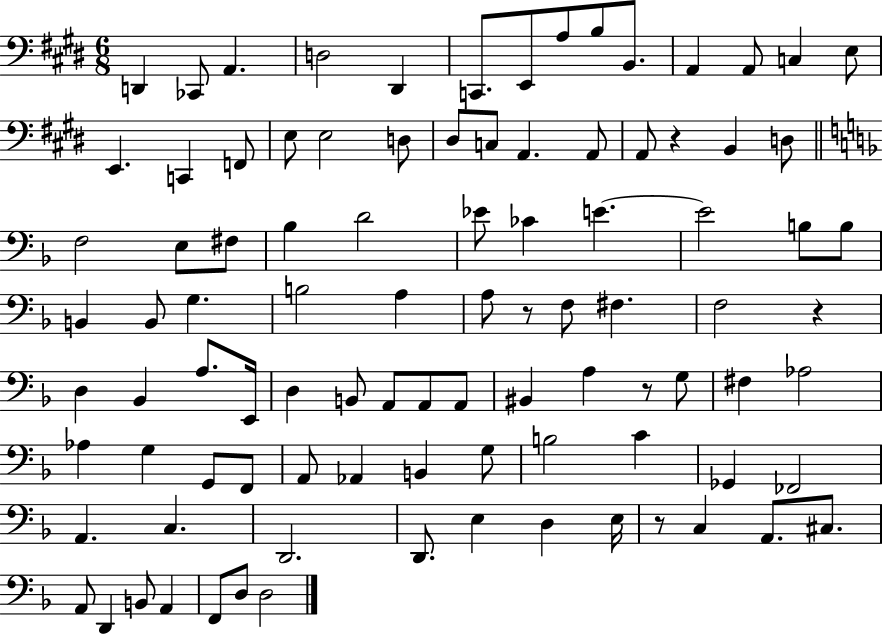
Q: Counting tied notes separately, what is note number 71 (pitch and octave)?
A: C4